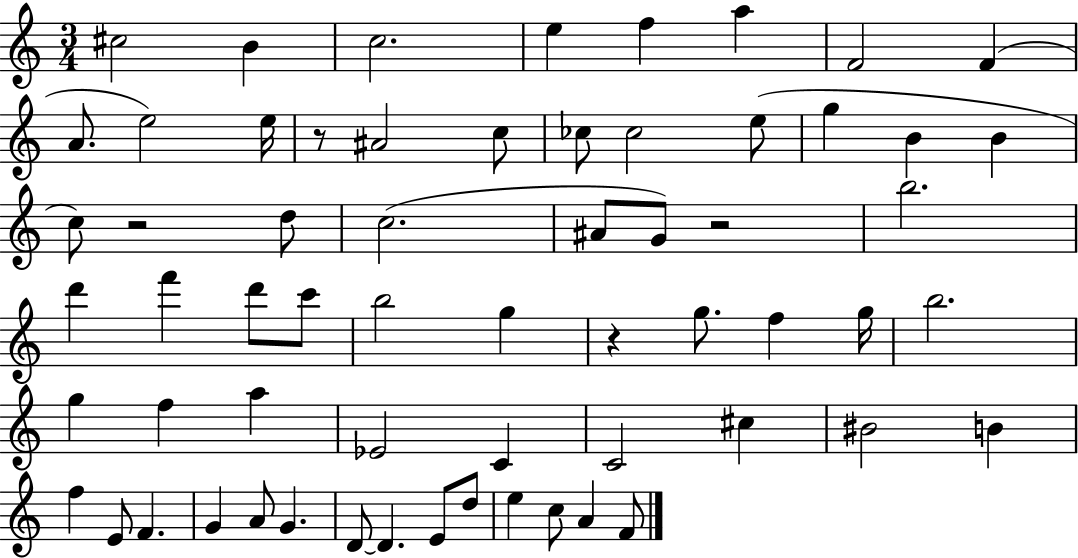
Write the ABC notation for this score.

X:1
T:
M:3/4
L:1/8
K:C
^c4 B2 | c6 | e2 f2 a2 | F4 (F2 |
A3/2 e4) e/2 | z ^A4 c | _c _c4 (e | g2 B2 B2 |
c) z4 d | (c6 | ^A G) z4 | b6 |
d'2 f'2 d' c' | b4 g2 | z2 g3/2 f2 g/2 | b6 |
g2 f2 a2 | _E4 C2 | C4 ^c2 | ^B4 =B2 |
f2 E F3 | G2 A G3 | D- D3 E d | e2 c A2 F |]